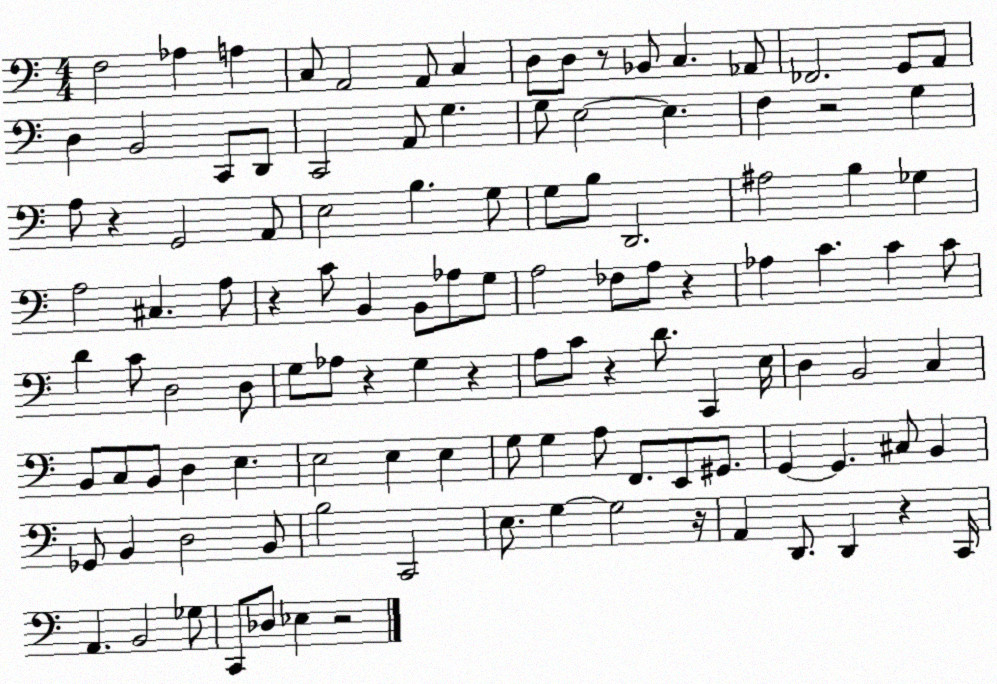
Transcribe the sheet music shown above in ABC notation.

X:1
T:
M:4/4
L:1/8
K:C clef=bass
F,4 _A,2 =A,2 | C, A,,4 A,, C,2 | D, D, z _B,, C,3 _A,, | _F,,6 G,, A,, |
D,2 B,,4 C,, D,, | C,,4 A,, G,3 | G, E,4- E,3 | F,2 z4 G,2 |
A, z2 G,,4 A,, | E,4 B,3 G, | G, B, D,,6 | ^A,4 B,2 _G,2 |
A,4 ^C,3 A, | z2 C B,,2 B,, _A, G, | A,4 _F, A, z2 | _A,2 C3 C2 C |
D2 C D,4 D, | G, _A, z2 G,2 z2 | A, C z2 D3/2 C,,2 E,/2 | D,2 B,,4 C,2 |
B,, C, B,, D,2 E,3 | E,4 E,2 E,2 | G, G,2 A, F,,3/2 E,, ^G,,3/2 | G,,2- G,,3 ^C, B,,2 |
_G,, B,,2 D,4 B,, | B,4 C,,4 | E,3/2 G,2- G,4 z/2 | A,,2 D,,3/2 D,,2 z2 C,,/2 |
A,,3 B,,4 _G, | C,, _D, _E,2 z4 |]